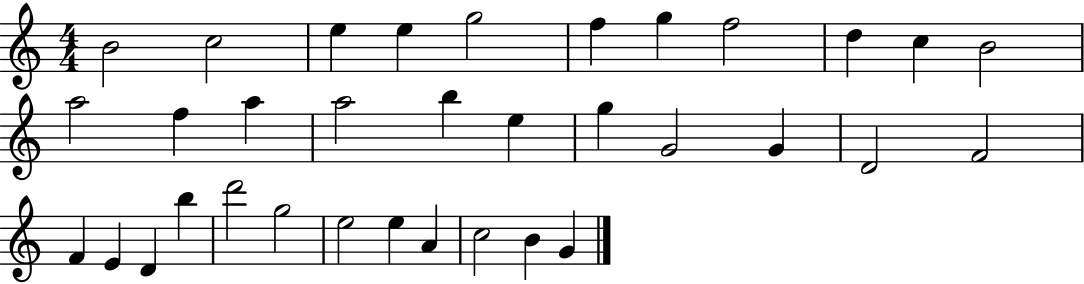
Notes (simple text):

B4/h C5/h E5/q E5/q G5/h F5/q G5/q F5/h D5/q C5/q B4/h A5/h F5/q A5/q A5/h B5/q E5/q G5/q G4/h G4/q D4/h F4/h F4/q E4/q D4/q B5/q D6/h G5/h E5/h E5/q A4/q C5/h B4/q G4/q